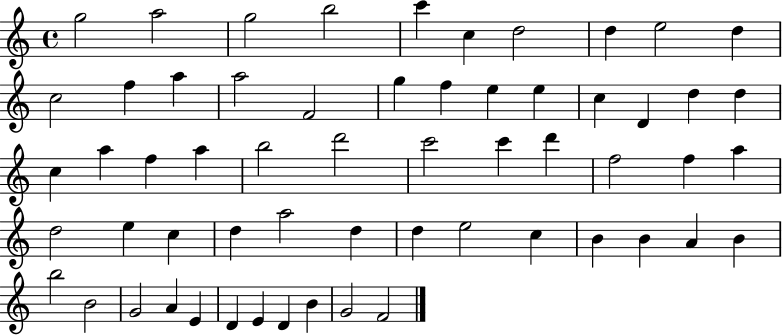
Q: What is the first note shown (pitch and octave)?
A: G5